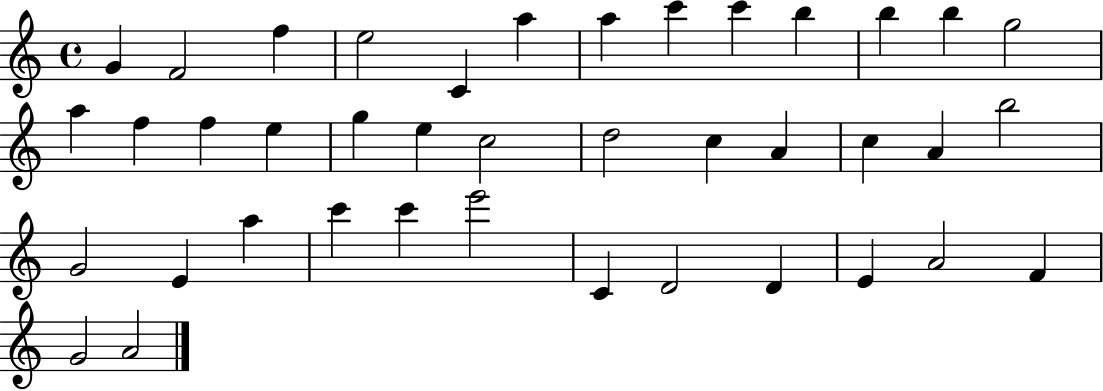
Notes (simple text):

G4/q F4/h F5/q E5/h C4/q A5/q A5/q C6/q C6/q B5/q B5/q B5/q G5/h A5/q F5/q F5/q E5/q G5/q E5/q C5/h D5/h C5/q A4/q C5/q A4/q B5/h G4/h E4/q A5/q C6/q C6/q E6/h C4/q D4/h D4/q E4/q A4/h F4/q G4/h A4/h